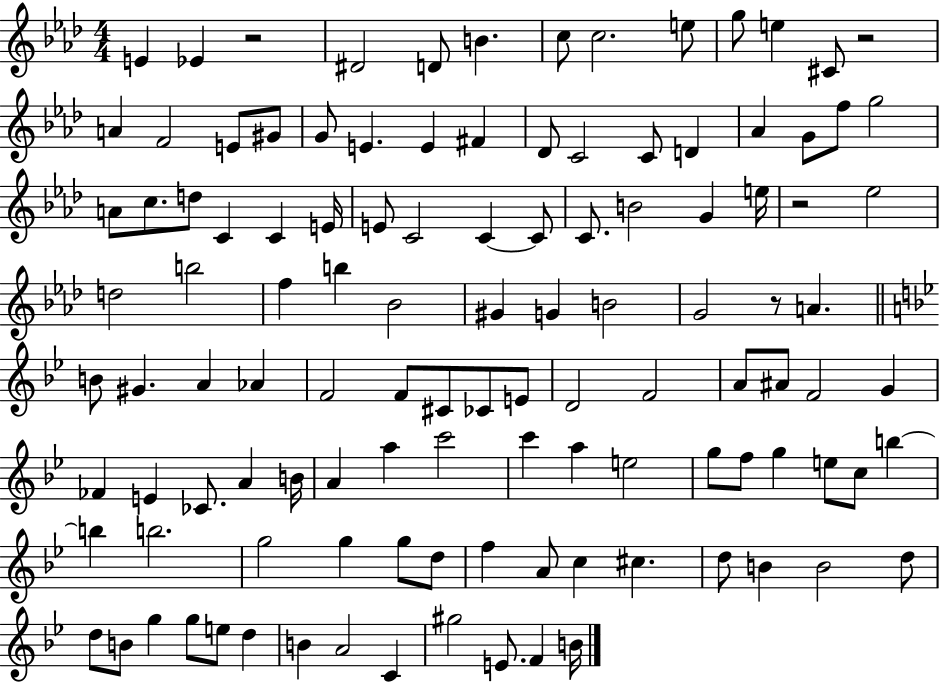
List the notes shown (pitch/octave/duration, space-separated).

E4/q Eb4/q R/h D#4/h D4/e B4/q. C5/e C5/h. E5/e G5/e E5/q C#4/e R/h A4/q F4/h E4/e G#4/e G4/e E4/q. E4/q F#4/q Db4/e C4/h C4/e D4/q Ab4/q G4/e F5/e G5/h A4/e C5/e. D5/e C4/q C4/q E4/s E4/e C4/h C4/q C4/e C4/e. B4/h G4/q E5/s R/h Eb5/h D5/h B5/h F5/q B5/q Bb4/h G#4/q G4/q B4/h G4/h R/e A4/q. B4/e G#4/q. A4/q Ab4/q F4/h F4/e C#4/e Cb4/e E4/e D4/h F4/h A4/e A#4/e F4/h G4/q Fb4/q E4/q Cb4/e. A4/q B4/s A4/q A5/q C6/h C6/q A5/q E5/h G5/e F5/e G5/q E5/e C5/e B5/q B5/q B5/h. G5/h G5/q G5/e D5/e F5/q A4/e C5/q C#5/q. D5/e B4/q B4/h D5/e D5/e B4/e G5/q G5/e E5/e D5/q B4/q A4/h C4/q G#5/h E4/e. F4/q B4/s